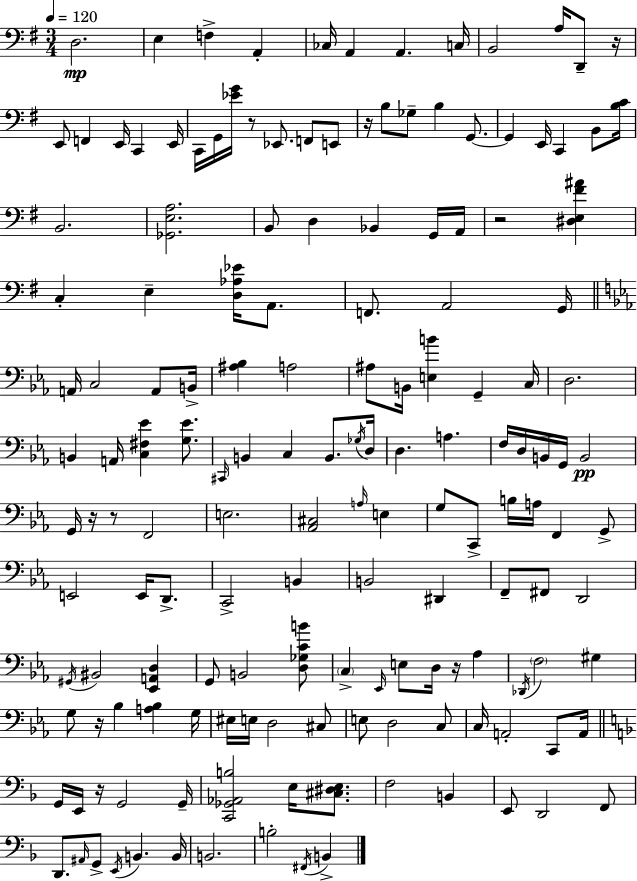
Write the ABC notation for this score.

X:1
T:
M:3/4
L:1/8
Q:1/4=120
K:Em clef=bass
!mp!D,6 | E,2 !accent!=F,2 .A,,2 | _C,/2 A,,2 A,,3 =C,/2 | B,,4 A,/2 !tenuto!D,, z/2 |
E,, =F,,2 E,,/2 C,,2 E,,/2 | C,,/2 G,,/2 [_EG]/2 z _E,,3/2 =F,, =E,, | z/2 B, !tenuto!_G, B,2 =G,,3/2- | G,,2 E,,/2 C,,2 B,, [B,C]/2 |
B,,6 | [_G,,E,A,]6 | B,, D,2 _B,,2 G,,/2 A,,/2 | z4 [^D,E,F^A]2 |
.C,2 !tenuto!E,2 [D,_A,_E]/2 =A,,3/2 | =F,,3/2 A,,4 G,,/2 ||
K:Cm clef=bass
=A,,/2 C,4 =A,, !accent!=B,,/2 | [^A,B,]2 =A,4 | ^A, =B,,/2 [=E,=B]2 !tenuto!G,,2 C,/2 | D,6 |
=B,,2 =A,,/2 [C,^F,E]2 [G,E]3/2 | {^C,,/2} =B,,2 =C,2 =B,,3/2 {/_G,/2} D,/2 | D,3 =A,3 | F,/2 D,/2 =B,,/2 G,,/2 !pp!=B,,4 |
G,,/2 z/2 z F,,4 | =E,6 | [A,,^C,]4 {=A,/2} =E,2 | G, !accent!C,, =B,/2 =A,/2 F,,2 !accent!G,, |
=E,,4 =E,,/2 !accent!D,,3/2 | !accent!C,,4 =B,,2 | =B,,4 ^D,,2 | !tenuto!F,, ^F,, D,,4 |
{/^G,,/2} ^B,,4 [E,,=A,,D,]2 | G,, =B,,4 [D,_G,C=B] | !accent!C,2 {E,,/2} =E, D,/2 z/2 A,2 | {/_D,,/2} F,4 ^G,2 |
G, z/2 B,2 [=A,B,]2 G,/2 | ^E,/2 =E,/2 D,4 ^C, | =E, D,4 C, | C,/2 .=A,,4 C,, =A,,/2 ||
K:F clef=bass
G,,/2 E,,/2 z/2 G,,4 !tenuto!G,,/2 | [C,,_G,,_A,,=B,]4 E,/2 [^C,^D,E,]3/2 | F,4 =B,,2 | E,, D,,4 F,, |
D,,3/2 {^A,,/2} !accent!G,, {/E,,/2} =B,,3 =B,,/2 | =B,,6 | .=B,4 {/^F,,/2} !accent!=B,,2 |]